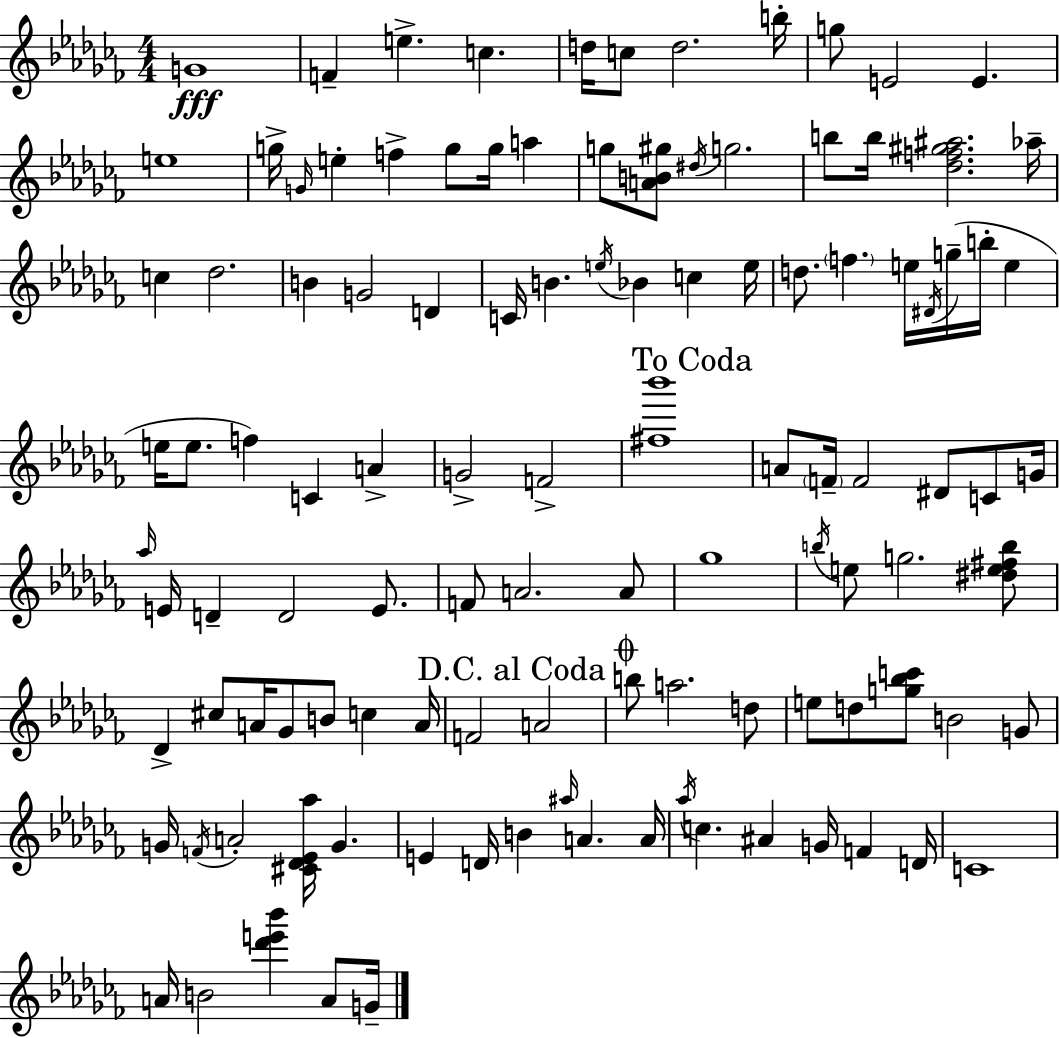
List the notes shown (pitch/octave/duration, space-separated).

G4/w F4/q E5/q. C5/q. D5/s C5/e D5/h. B5/s G5/e E4/h E4/q. E5/w G5/s {G4/s} E5/q F5/q G5/e G5/s A5/q G5/e [A4,B4,G#5]/e {D#5/s} G5/h. B5/e B5/s [Db5,F5,G#5,A#5]/h. Ab5/s C5/q Db5/h. B4/q G4/h D4/q C4/s B4/q. {E5/s} Bb4/q C5/q E5/s D5/e. F5/q. E5/s {D#4/s} G5/s B5/s E5/q E5/s E5/e. F5/q C4/q A4/q G4/h F4/h [F#5,Bb6]/w A4/e F4/s F4/h D#4/e C4/e G4/s {Ab5/s} E4/s D4/q D4/h E4/e. F4/e A4/h. A4/e Gb5/w {B5/s} E5/e G5/h. [D#5,E5,F#5,B5]/e Db4/q C#5/e A4/s Gb4/e B4/e C5/q A4/s F4/h A4/h B5/e A5/h. D5/e E5/e D5/e [G5,Bb5,C6]/e B4/h G4/e G4/s {F4/s} A4/h [C#4,Db4,Eb4,Ab5]/s G4/q. E4/q D4/s B4/q {A#5/s} A4/q. A4/s {Ab5/s} C5/q. A#4/q G4/s F4/q D4/s C4/w A4/s B4/h [Db6,E6,Bb6]/q A4/e G4/s